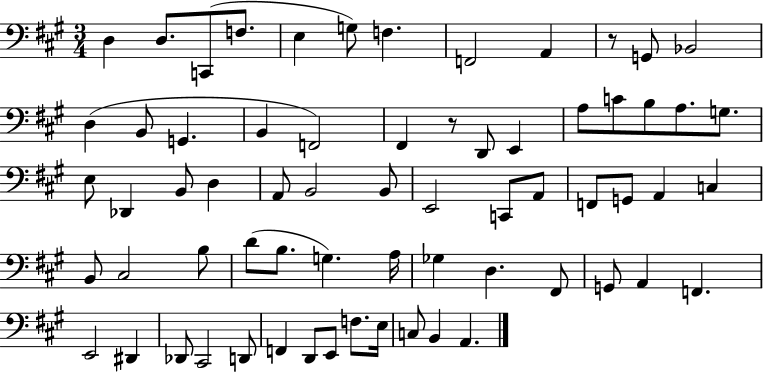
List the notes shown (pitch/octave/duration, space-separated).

D3/q D3/e. C2/e F3/e. E3/q G3/e F3/q. F2/h A2/q R/e G2/e Bb2/h D3/q B2/e G2/q. B2/q F2/h F#2/q R/e D2/e E2/q A3/e C4/e B3/e A3/e. G3/e. E3/e Db2/q B2/e D3/q A2/e B2/h B2/e E2/h C2/e A2/e F2/e G2/e A2/q C3/q B2/e C#3/h B3/e D4/e B3/e. G3/q. A3/s Gb3/q D3/q. F#2/e G2/e A2/q F2/q. E2/h D#2/q Db2/e C#2/h D2/e F2/q D2/e E2/e F3/e. E3/s C3/e B2/q A2/q.